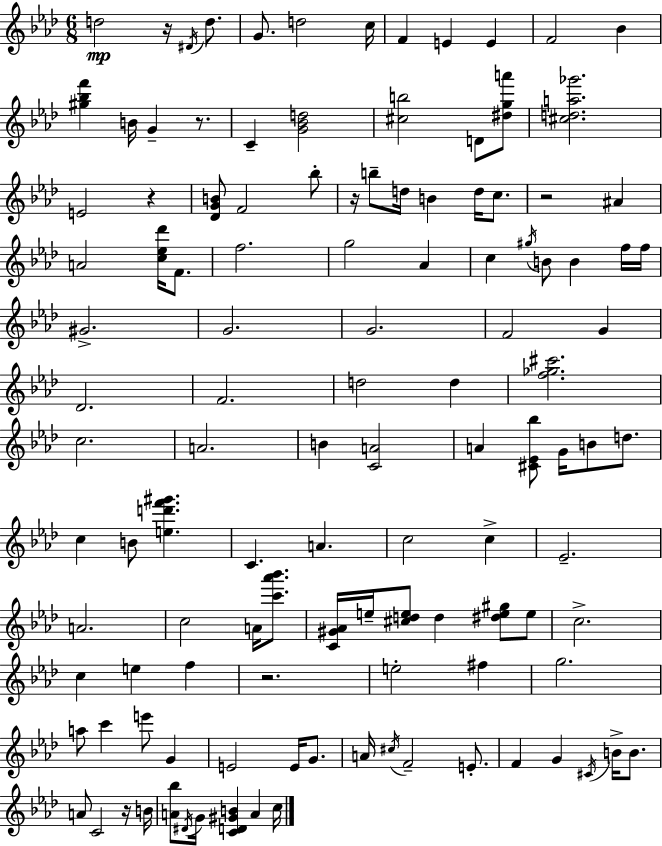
D5/h R/s {D#4/s} D5/e. G4/e. D5/h C5/s F4/q E4/q E4/q F4/h Bb4/q [G#5,Bb5,F6]/q B4/s G4/q R/e. C4/q [G4,Bb4,D5]/h [C#5,B5]/h D4/e [D#5,G5,A6]/e [C#5,D5,A5,Gb6]/h. E4/h R/q [Db4,G4,B4]/e F4/h Bb5/e R/s B5/e D5/s B4/q D5/s C5/e. R/h A#4/q A4/h [C5,Eb5,Db6]/s F4/e. F5/h. G5/h Ab4/q C5/q {G#5/s} B4/e B4/q F5/s F5/s G#4/h. G4/h. G4/h. F4/h G4/q Db4/h. F4/h. D5/h D5/q [F5,Gb5,C#6]/h. C5/h. A4/h. B4/q [C4,A4]/h A4/q [C#4,Eb4,Bb5]/e G4/s B4/e D5/e. C5/q B4/e [E5,D6,F6,G#6]/q. C4/q. A4/q. C5/h C5/q Eb4/h. A4/h. C5/h A4/s [C6,Ab6,Bb6]/e. [C4,G#4,Ab4]/s E5/s [C#5,D5,E5]/e D5/q [D#5,E5,G#5]/e E5/e C5/h. C5/q E5/q F5/q R/h. E5/h F#5/q G5/h. A5/e C6/q E6/e G4/q E4/h E4/s G4/e. A4/s {C#5/s} F4/h E4/e. F4/q G4/q {C#4/s} B4/s B4/e. A4/e C4/h R/s B4/s [A4,Bb5]/e {D#4/s} G4/s [C4,D4,G#4,B4]/q A4/q C5/s